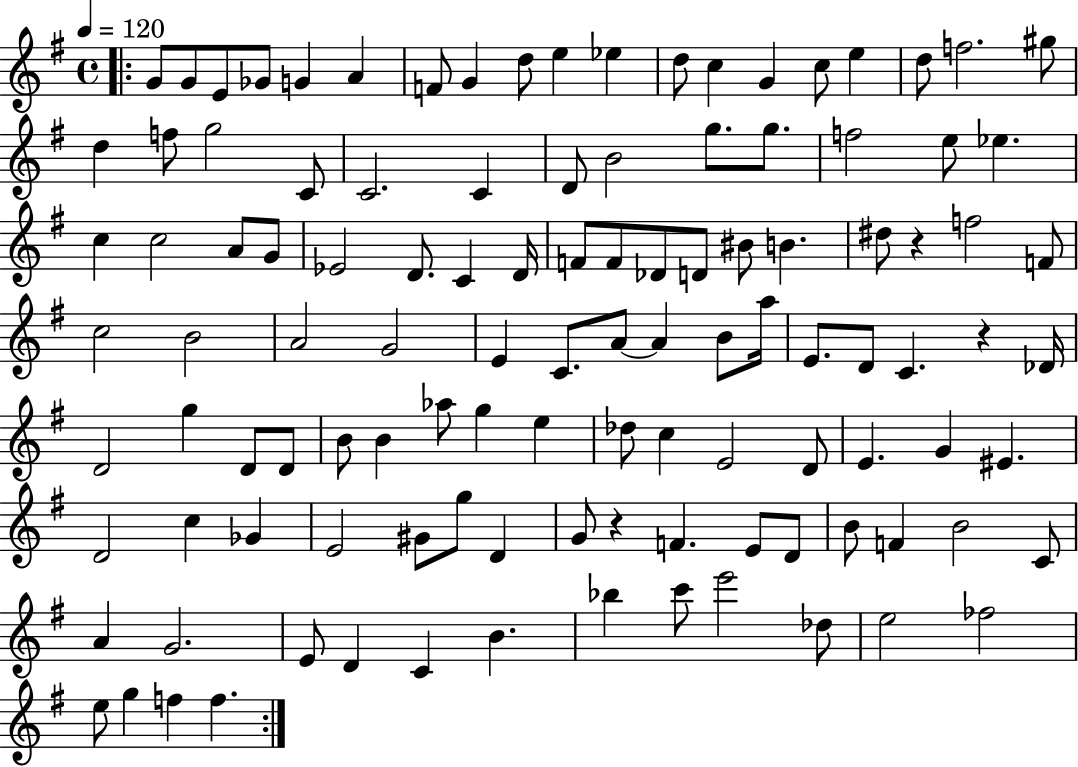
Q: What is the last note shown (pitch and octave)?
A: F5